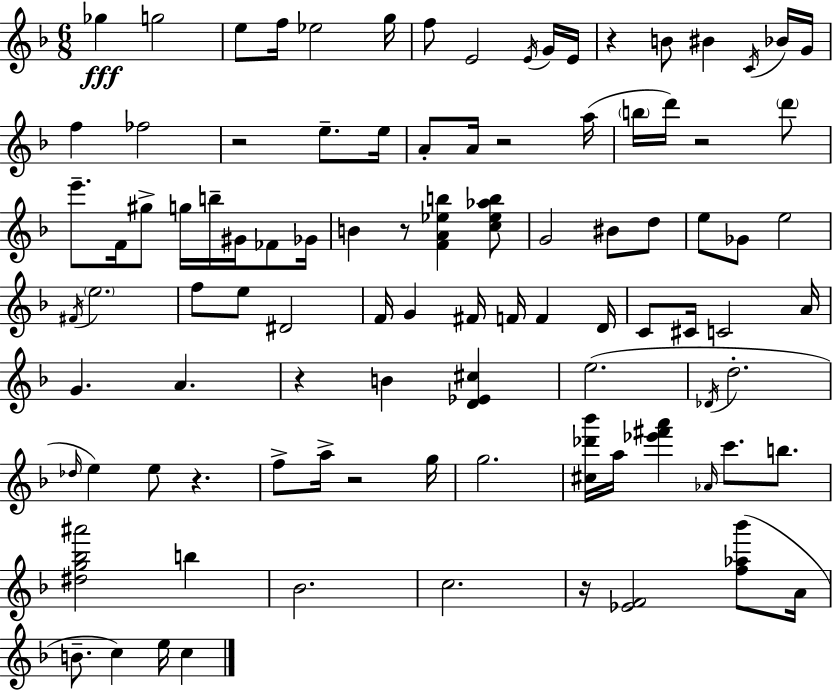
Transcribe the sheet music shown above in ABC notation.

X:1
T:
M:6/8
L:1/8
K:F
!fff!_g2 =g4 | e f/2 _e4 g/2 | f E4 {/E/2} G/2 E/2 | z2 =B ^B2 {/C/2} _B/2 G/2 |
f2 _f4 | z4 !tenuto!e3/2 e/2 | .A A/2 z4 (a/2 | =b/2 d'/2) z4 d' |
!tenuto!e'3/2 F/2 !accent!^g =g/2 !tenuto!=b/2 ^G/2 _F _G/2 | =B2 z [FA_e=b]2 [c_e_a=b] | G4 ^B d | e _G e4 |
{/^F/2} e6 | f e ^D4 | F/2 G2 ^F/2 =F/2 =F2 D/2 | C ^C/2 =C4 A/2 |
G3 A3 | z2 =B2 [D_E^c]2 | (e6 | {/_D/2} .=d6 |
{_d/2} e2) e z3 | !accent!f !accent!a/2 z4 g/2 | g6 | [^c_d'b']/2 a/2 [_e'^f'a']2 {_A/2} =c'3/2 =b3/2 |
[^dgb^a']4 =b2 | B6 | c6 | z/2 [_EF]4 ([f_ab'] =A/2 |
!tenuto!=B3/2 c2) e/2 c2 |]